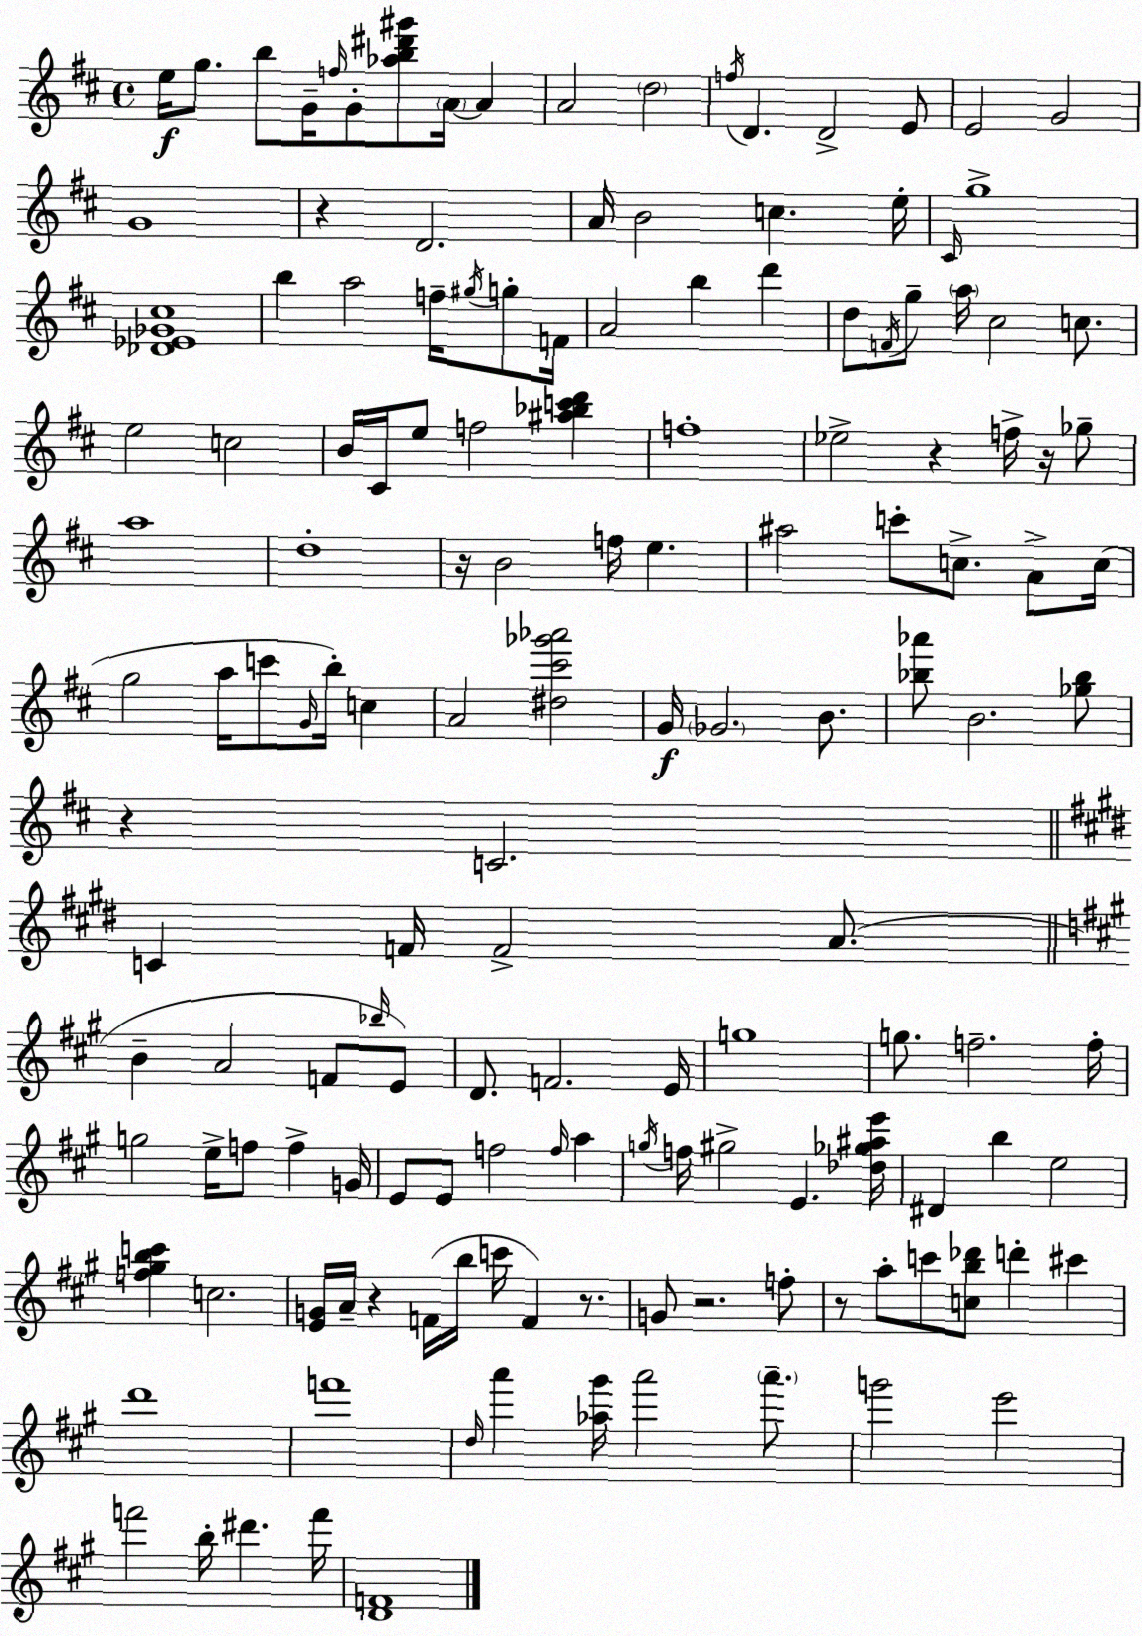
X:1
T:
M:C
L:1/8
K:D
!f!e/2 g3/2 b !tenuto!G/2 {=f/2} .G [_ab^d'^g'] =A/2- =A2 | A4 d4 | {/=f/2} D3 !accent!D4 E | E4 G4 |
G8 | z2 D6 | A/2 B4 =c3 .e/2 | {C/2} !accent!g8 |
[_D_E_Gc]8 | b2 a4 !tenuto!=f/2 {/^g/2} .=g =F/2 | A4 b2 d'2 | d {/=F/2} !tenuto!g a/2 c4 =c3/2 |
e4 =c4 | B/2 C/2 e =f4 [^a_b=c'd']2 | .=f8 | !accent!_e4 z2 !accent!=f/2 z/2 !tenuto!_g |
a8 | .d8 | z/2 B4 =f/2 e3 | ^a4 .=c' !accent!=c3/2 !accent!=A (=c/2 |
g4 a/2 =c' {G/2} .b/2) =c2 | A4 [^dc'_g'_a']4 | !f!G/2 _G6 B3/2 | [_b_a'] =B6 [_g_b] |
z2 =C6 ||
K:E
=C2 =F/2 !accent!=F4 (A3/2 ||
K:A
!tenuto!B2 A4 =F {_b/2} E) | D3/2 =F6 E/2 | =g8 | =g3/2 !tenuto!=f6 .=f/2 |
=g4 !accent!e/2 =f !accent!=f2 =G/2 | E E =f4 {=f/2} a2 | {/=g/2} =f/2 !accent!^g4 E3 [_d_g^ae']/2 | ^D2 b2 e4 |
[=fgb=c']2 =c6 | [E=G]/2 !tenuto!A/2 z2 (=F/2 b/2 =c'/2 =F2) z3/2 | =G z6 .=f | z .a =c' [=cb_d'] .=d'2 ^c'2 |
d'8 | =f'8 | {d/2} a'2 [_ag']/2 =a'4 !tenuto!=a'3/2 | =g'4 e'4 |
=f'4 .b/2 ^d'3 =f'/2 | [D=F]8 |]